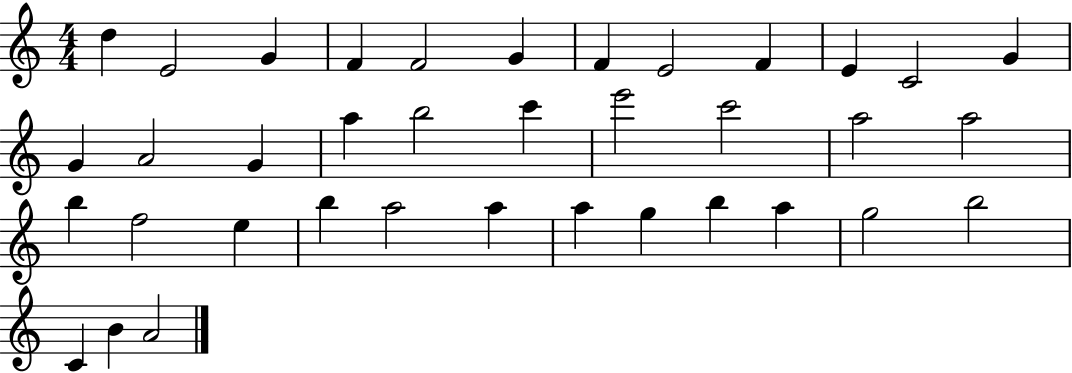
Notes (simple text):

D5/q E4/h G4/q F4/q F4/h G4/q F4/q E4/h F4/q E4/q C4/h G4/q G4/q A4/h G4/q A5/q B5/h C6/q E6/h C6/h A5/h A5/h B5/q F5/h E5/q B5/q A5/h A5/q A5/q G5/q B5/q A5/q G5/h B5/h C4/q B4/q A4/h